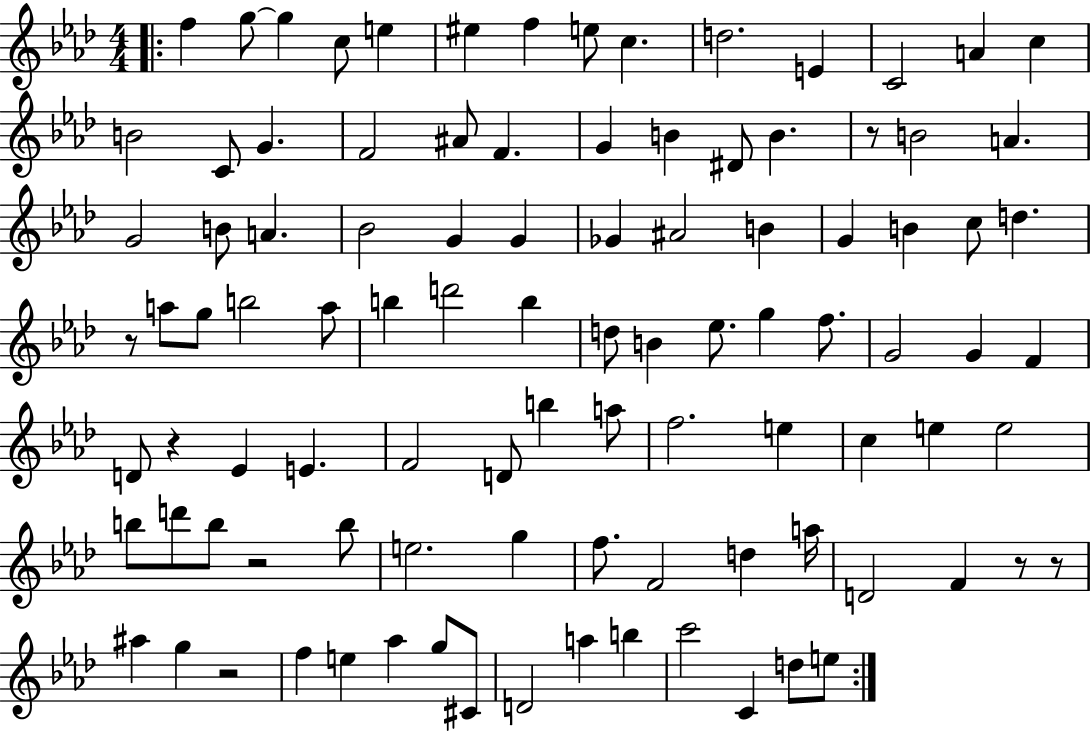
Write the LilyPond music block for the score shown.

{
  \clef treble
  \numericTimeSignature
  \time 4/4
  \key aes \major
  \repeat volta 2 { \bar ".|:" f''4 g''8~ g''4 c''8 e''4 | eis''4 f''4 e''8 c''4. | d''2. e'4 | c'2 a'4 c''4 | \break b'2 c'8 g'4. | f'2 ais'8 f'4. | g'4 b'4 dis'8 b'4. | r8 b'2 a'4. | \break g'2 b'8 a'4. | bes'2 g'4 g'4 | ges'4 ais'2 b'4 | g'4 b'4 c''8 d''4. | \break r8 a''8 g''8 b''2 a''8 | b''4 d'''2 b''4 | d''8 b'4 ees''8. g''4 f''8. | g'2 g'4 f'4 | \break d'8 r4 ees'4 e'4. | f'2 d'8 b''4 a''8 | f''2. e''4 | c''4 e''4 e''2 | \break b''8 d'''8 b''8 r2 b''8 | e''2. g''4 | f''8. f'2 d''4 a''16 | d'2 f'4 r8 r8 | \break ais''4 g''4 r2 | f''4 e''4 aes''4 g''8 cis'8 | d'2 a''4 b''4 | c'''2 c'4 d''8 e''8 | \break }
}